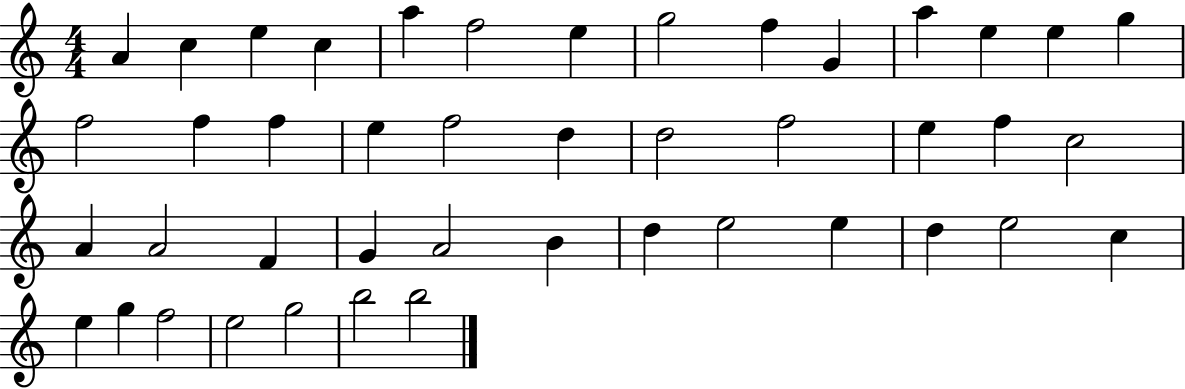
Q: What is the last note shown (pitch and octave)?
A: B5